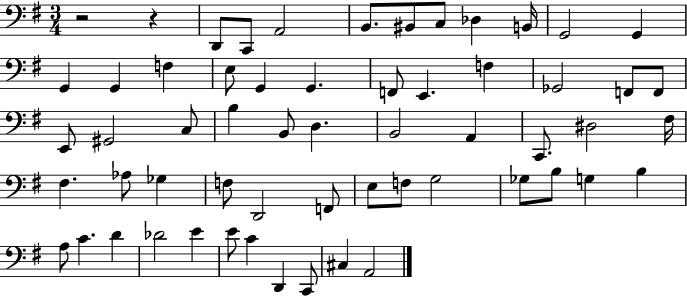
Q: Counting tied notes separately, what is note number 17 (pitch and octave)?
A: F2